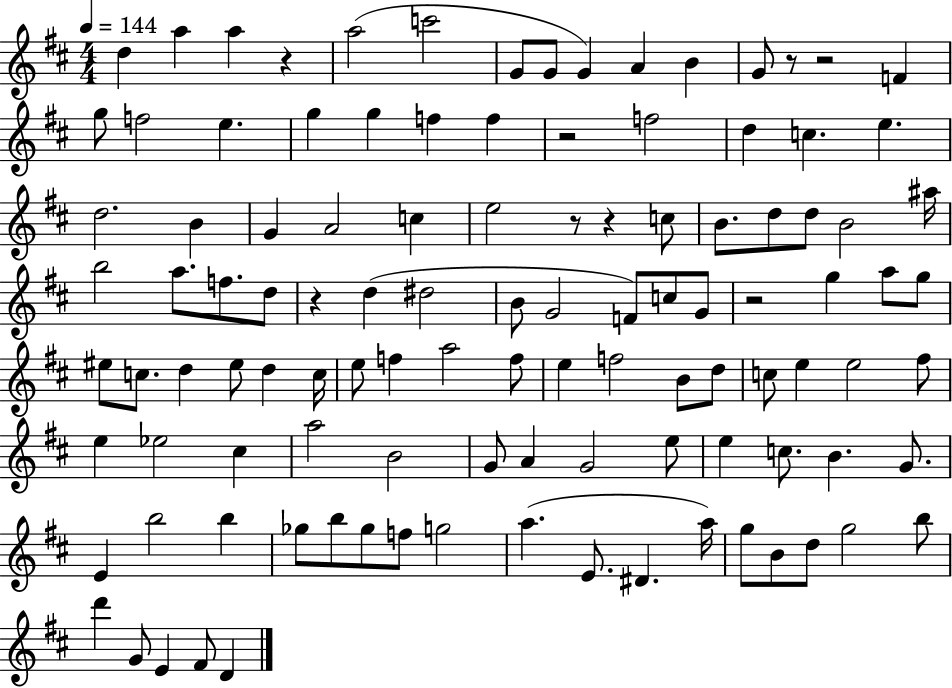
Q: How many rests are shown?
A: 8